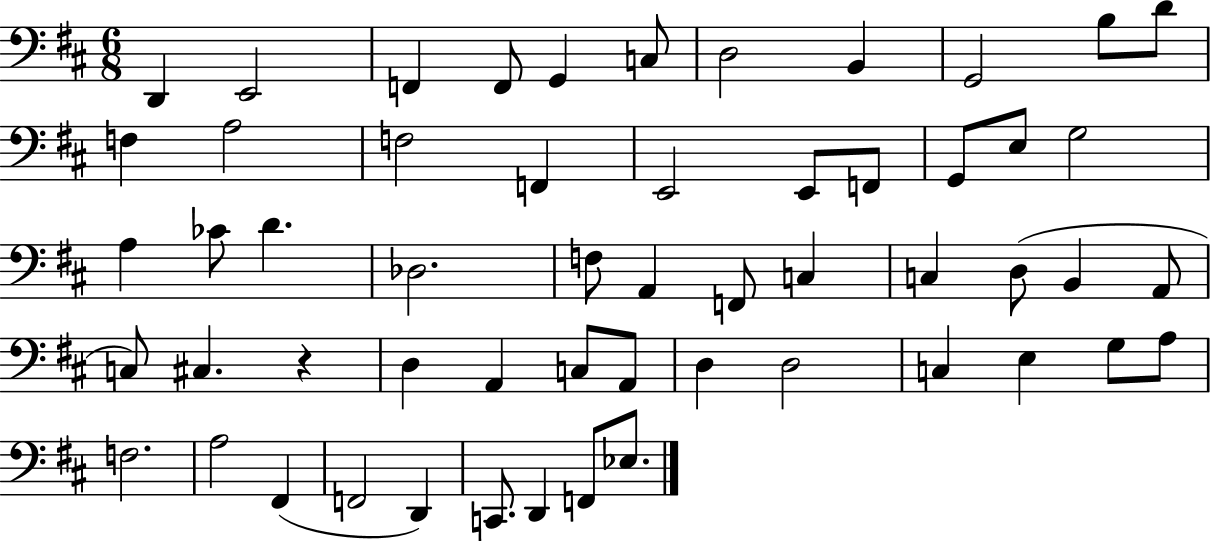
D2/q E2/h F2/q F2/e G2/q C3/e D3/h B2/q G2/h B3/e D4/e F3/q A3/h F3/h F2/q E2/h E2/e F2/e G2/e E3/e G3/h A3/q Cb4/e D4/q. Db3/h. F3/e A2/q F2/e C3/q C3/q D3/e B2/q A2/e C3/e C#3/q. R/q D3/q A2/q C3/e A2/e D3/q D3/h C3/q E3/q G3/e A3/e F3/h. A3/h F#2/q F2/h D2/q C2/e. D2/q F2/e Eb3/e.